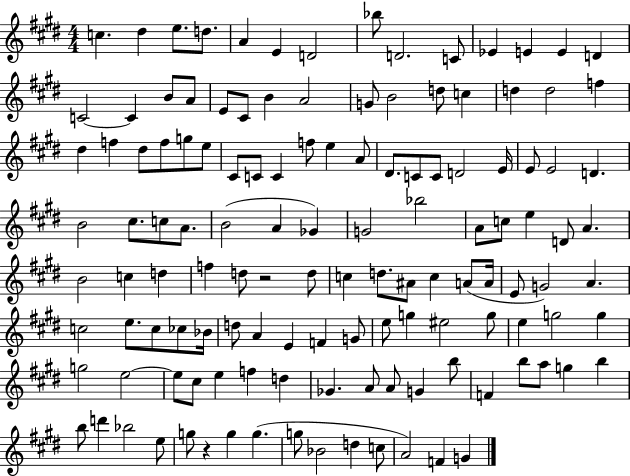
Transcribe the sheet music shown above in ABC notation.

X:1
T:
M:4/4
L:1/8
K:E
=c3 d2 e3/2 =d3/2 | A2 E2 =D4 | _b =D6 =C | _E2 =E2 =E2 =D2 |
=C4- =C2 B A | E C B2 A4 | =G B4 =d =c2 | =d2 =d4 =f2 |
d2 =f2 d =f =g e | C =C =C2 =f e2 A | D3/2 =C =C =D4 E/2 | E E4 =D3 |
B4 c3/2 =c A3/2 | (B4 A2 _G2) | =G4 _b4 | A =c e2 =D A3 |
B4 =c2 =d2 | =f2 =d z4 =d | =c2 =d3/2 ^A =c2 (=A =A/2 | E =G4) A3 |
=c4 e3/2 =c _c _B/2 | =d A2 E2 =F2 =G | e =g2 ^e4 =g | e2 =g4 =g2 |
=g4 e4- | e c e2 =f2 =d2 | _G3 A A =G2 b | =F2 b a =g2 b2 |
b =d'2 _b4 e | =g z2 =g2 (=g3 | =g _B4 =d2 =c | A4) =F2 =G2 |]